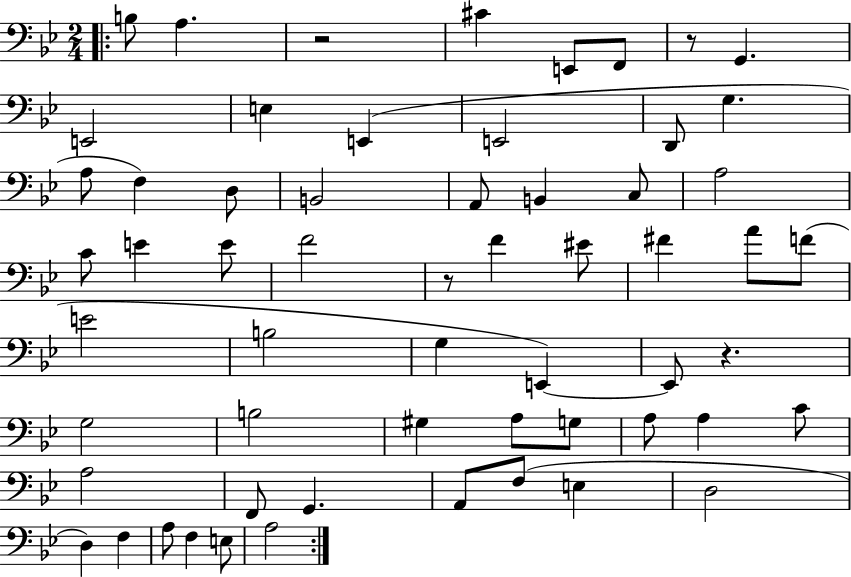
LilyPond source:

{
  \clef bass
  \numericTimeSignature
  \time 2/4
  \key bes \major
  \repeat volta 2 { \bar ".|:" b8 a4. | r2 | cis'4 e,8 f,8 | r8 g,4. | \break e,2 | e4 e,4( | e,2 | d,8 g4. | \break a8 f4) d8 | b,2 | a,8 b,4 c8 | a2 | \break c'8 e'4 e'8 | f'2 | r8 f'4 eis'8 | fis'4 a'8 f'8( | \break e'2 | b2 | g4 e,4~) | e,8 r4. | \break g2 | b2 | gis4 a8 g8 | a8 a4 c'8 | \break a2 | f,8 g,4. | a,8 f8( e4 | d2 | \break d4) f4 | a8 f4 e8 | a2 | }
}